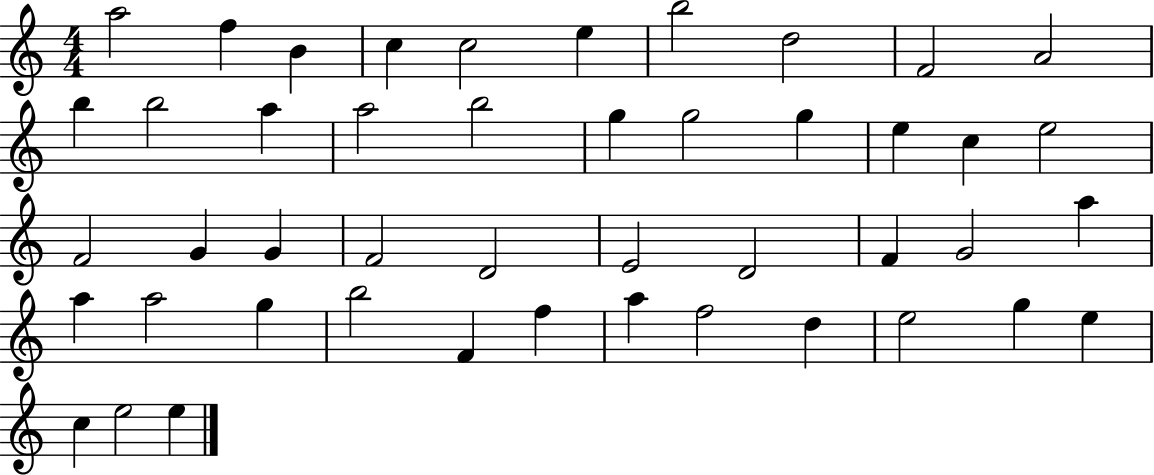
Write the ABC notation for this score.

X:1
T:
M:4/4
L:1/8
K:C
a4 f2 B2 | c2 c4 e2 | b4 d4 | F4 A4 |
b2 b4 a2 | a4 b4 | g2 g4 g2 | e2 c2 e4 |
F4 G2 G2 | F4 D4 | E4 D4 | F2 G4 a2 |
a2 a4 g2 | b4 F2 f2 | a2 f4 d2 | e4 g2 e2 |
c2 e4 e2 |]